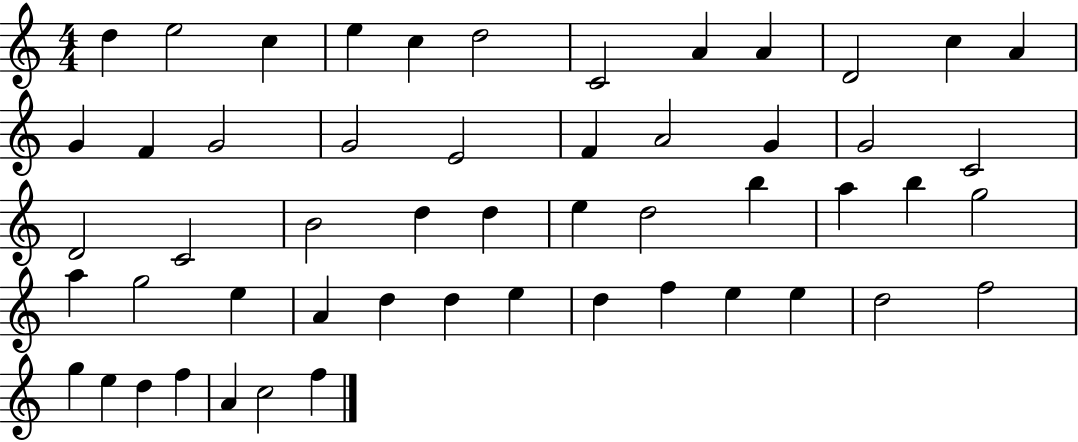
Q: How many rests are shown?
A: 0